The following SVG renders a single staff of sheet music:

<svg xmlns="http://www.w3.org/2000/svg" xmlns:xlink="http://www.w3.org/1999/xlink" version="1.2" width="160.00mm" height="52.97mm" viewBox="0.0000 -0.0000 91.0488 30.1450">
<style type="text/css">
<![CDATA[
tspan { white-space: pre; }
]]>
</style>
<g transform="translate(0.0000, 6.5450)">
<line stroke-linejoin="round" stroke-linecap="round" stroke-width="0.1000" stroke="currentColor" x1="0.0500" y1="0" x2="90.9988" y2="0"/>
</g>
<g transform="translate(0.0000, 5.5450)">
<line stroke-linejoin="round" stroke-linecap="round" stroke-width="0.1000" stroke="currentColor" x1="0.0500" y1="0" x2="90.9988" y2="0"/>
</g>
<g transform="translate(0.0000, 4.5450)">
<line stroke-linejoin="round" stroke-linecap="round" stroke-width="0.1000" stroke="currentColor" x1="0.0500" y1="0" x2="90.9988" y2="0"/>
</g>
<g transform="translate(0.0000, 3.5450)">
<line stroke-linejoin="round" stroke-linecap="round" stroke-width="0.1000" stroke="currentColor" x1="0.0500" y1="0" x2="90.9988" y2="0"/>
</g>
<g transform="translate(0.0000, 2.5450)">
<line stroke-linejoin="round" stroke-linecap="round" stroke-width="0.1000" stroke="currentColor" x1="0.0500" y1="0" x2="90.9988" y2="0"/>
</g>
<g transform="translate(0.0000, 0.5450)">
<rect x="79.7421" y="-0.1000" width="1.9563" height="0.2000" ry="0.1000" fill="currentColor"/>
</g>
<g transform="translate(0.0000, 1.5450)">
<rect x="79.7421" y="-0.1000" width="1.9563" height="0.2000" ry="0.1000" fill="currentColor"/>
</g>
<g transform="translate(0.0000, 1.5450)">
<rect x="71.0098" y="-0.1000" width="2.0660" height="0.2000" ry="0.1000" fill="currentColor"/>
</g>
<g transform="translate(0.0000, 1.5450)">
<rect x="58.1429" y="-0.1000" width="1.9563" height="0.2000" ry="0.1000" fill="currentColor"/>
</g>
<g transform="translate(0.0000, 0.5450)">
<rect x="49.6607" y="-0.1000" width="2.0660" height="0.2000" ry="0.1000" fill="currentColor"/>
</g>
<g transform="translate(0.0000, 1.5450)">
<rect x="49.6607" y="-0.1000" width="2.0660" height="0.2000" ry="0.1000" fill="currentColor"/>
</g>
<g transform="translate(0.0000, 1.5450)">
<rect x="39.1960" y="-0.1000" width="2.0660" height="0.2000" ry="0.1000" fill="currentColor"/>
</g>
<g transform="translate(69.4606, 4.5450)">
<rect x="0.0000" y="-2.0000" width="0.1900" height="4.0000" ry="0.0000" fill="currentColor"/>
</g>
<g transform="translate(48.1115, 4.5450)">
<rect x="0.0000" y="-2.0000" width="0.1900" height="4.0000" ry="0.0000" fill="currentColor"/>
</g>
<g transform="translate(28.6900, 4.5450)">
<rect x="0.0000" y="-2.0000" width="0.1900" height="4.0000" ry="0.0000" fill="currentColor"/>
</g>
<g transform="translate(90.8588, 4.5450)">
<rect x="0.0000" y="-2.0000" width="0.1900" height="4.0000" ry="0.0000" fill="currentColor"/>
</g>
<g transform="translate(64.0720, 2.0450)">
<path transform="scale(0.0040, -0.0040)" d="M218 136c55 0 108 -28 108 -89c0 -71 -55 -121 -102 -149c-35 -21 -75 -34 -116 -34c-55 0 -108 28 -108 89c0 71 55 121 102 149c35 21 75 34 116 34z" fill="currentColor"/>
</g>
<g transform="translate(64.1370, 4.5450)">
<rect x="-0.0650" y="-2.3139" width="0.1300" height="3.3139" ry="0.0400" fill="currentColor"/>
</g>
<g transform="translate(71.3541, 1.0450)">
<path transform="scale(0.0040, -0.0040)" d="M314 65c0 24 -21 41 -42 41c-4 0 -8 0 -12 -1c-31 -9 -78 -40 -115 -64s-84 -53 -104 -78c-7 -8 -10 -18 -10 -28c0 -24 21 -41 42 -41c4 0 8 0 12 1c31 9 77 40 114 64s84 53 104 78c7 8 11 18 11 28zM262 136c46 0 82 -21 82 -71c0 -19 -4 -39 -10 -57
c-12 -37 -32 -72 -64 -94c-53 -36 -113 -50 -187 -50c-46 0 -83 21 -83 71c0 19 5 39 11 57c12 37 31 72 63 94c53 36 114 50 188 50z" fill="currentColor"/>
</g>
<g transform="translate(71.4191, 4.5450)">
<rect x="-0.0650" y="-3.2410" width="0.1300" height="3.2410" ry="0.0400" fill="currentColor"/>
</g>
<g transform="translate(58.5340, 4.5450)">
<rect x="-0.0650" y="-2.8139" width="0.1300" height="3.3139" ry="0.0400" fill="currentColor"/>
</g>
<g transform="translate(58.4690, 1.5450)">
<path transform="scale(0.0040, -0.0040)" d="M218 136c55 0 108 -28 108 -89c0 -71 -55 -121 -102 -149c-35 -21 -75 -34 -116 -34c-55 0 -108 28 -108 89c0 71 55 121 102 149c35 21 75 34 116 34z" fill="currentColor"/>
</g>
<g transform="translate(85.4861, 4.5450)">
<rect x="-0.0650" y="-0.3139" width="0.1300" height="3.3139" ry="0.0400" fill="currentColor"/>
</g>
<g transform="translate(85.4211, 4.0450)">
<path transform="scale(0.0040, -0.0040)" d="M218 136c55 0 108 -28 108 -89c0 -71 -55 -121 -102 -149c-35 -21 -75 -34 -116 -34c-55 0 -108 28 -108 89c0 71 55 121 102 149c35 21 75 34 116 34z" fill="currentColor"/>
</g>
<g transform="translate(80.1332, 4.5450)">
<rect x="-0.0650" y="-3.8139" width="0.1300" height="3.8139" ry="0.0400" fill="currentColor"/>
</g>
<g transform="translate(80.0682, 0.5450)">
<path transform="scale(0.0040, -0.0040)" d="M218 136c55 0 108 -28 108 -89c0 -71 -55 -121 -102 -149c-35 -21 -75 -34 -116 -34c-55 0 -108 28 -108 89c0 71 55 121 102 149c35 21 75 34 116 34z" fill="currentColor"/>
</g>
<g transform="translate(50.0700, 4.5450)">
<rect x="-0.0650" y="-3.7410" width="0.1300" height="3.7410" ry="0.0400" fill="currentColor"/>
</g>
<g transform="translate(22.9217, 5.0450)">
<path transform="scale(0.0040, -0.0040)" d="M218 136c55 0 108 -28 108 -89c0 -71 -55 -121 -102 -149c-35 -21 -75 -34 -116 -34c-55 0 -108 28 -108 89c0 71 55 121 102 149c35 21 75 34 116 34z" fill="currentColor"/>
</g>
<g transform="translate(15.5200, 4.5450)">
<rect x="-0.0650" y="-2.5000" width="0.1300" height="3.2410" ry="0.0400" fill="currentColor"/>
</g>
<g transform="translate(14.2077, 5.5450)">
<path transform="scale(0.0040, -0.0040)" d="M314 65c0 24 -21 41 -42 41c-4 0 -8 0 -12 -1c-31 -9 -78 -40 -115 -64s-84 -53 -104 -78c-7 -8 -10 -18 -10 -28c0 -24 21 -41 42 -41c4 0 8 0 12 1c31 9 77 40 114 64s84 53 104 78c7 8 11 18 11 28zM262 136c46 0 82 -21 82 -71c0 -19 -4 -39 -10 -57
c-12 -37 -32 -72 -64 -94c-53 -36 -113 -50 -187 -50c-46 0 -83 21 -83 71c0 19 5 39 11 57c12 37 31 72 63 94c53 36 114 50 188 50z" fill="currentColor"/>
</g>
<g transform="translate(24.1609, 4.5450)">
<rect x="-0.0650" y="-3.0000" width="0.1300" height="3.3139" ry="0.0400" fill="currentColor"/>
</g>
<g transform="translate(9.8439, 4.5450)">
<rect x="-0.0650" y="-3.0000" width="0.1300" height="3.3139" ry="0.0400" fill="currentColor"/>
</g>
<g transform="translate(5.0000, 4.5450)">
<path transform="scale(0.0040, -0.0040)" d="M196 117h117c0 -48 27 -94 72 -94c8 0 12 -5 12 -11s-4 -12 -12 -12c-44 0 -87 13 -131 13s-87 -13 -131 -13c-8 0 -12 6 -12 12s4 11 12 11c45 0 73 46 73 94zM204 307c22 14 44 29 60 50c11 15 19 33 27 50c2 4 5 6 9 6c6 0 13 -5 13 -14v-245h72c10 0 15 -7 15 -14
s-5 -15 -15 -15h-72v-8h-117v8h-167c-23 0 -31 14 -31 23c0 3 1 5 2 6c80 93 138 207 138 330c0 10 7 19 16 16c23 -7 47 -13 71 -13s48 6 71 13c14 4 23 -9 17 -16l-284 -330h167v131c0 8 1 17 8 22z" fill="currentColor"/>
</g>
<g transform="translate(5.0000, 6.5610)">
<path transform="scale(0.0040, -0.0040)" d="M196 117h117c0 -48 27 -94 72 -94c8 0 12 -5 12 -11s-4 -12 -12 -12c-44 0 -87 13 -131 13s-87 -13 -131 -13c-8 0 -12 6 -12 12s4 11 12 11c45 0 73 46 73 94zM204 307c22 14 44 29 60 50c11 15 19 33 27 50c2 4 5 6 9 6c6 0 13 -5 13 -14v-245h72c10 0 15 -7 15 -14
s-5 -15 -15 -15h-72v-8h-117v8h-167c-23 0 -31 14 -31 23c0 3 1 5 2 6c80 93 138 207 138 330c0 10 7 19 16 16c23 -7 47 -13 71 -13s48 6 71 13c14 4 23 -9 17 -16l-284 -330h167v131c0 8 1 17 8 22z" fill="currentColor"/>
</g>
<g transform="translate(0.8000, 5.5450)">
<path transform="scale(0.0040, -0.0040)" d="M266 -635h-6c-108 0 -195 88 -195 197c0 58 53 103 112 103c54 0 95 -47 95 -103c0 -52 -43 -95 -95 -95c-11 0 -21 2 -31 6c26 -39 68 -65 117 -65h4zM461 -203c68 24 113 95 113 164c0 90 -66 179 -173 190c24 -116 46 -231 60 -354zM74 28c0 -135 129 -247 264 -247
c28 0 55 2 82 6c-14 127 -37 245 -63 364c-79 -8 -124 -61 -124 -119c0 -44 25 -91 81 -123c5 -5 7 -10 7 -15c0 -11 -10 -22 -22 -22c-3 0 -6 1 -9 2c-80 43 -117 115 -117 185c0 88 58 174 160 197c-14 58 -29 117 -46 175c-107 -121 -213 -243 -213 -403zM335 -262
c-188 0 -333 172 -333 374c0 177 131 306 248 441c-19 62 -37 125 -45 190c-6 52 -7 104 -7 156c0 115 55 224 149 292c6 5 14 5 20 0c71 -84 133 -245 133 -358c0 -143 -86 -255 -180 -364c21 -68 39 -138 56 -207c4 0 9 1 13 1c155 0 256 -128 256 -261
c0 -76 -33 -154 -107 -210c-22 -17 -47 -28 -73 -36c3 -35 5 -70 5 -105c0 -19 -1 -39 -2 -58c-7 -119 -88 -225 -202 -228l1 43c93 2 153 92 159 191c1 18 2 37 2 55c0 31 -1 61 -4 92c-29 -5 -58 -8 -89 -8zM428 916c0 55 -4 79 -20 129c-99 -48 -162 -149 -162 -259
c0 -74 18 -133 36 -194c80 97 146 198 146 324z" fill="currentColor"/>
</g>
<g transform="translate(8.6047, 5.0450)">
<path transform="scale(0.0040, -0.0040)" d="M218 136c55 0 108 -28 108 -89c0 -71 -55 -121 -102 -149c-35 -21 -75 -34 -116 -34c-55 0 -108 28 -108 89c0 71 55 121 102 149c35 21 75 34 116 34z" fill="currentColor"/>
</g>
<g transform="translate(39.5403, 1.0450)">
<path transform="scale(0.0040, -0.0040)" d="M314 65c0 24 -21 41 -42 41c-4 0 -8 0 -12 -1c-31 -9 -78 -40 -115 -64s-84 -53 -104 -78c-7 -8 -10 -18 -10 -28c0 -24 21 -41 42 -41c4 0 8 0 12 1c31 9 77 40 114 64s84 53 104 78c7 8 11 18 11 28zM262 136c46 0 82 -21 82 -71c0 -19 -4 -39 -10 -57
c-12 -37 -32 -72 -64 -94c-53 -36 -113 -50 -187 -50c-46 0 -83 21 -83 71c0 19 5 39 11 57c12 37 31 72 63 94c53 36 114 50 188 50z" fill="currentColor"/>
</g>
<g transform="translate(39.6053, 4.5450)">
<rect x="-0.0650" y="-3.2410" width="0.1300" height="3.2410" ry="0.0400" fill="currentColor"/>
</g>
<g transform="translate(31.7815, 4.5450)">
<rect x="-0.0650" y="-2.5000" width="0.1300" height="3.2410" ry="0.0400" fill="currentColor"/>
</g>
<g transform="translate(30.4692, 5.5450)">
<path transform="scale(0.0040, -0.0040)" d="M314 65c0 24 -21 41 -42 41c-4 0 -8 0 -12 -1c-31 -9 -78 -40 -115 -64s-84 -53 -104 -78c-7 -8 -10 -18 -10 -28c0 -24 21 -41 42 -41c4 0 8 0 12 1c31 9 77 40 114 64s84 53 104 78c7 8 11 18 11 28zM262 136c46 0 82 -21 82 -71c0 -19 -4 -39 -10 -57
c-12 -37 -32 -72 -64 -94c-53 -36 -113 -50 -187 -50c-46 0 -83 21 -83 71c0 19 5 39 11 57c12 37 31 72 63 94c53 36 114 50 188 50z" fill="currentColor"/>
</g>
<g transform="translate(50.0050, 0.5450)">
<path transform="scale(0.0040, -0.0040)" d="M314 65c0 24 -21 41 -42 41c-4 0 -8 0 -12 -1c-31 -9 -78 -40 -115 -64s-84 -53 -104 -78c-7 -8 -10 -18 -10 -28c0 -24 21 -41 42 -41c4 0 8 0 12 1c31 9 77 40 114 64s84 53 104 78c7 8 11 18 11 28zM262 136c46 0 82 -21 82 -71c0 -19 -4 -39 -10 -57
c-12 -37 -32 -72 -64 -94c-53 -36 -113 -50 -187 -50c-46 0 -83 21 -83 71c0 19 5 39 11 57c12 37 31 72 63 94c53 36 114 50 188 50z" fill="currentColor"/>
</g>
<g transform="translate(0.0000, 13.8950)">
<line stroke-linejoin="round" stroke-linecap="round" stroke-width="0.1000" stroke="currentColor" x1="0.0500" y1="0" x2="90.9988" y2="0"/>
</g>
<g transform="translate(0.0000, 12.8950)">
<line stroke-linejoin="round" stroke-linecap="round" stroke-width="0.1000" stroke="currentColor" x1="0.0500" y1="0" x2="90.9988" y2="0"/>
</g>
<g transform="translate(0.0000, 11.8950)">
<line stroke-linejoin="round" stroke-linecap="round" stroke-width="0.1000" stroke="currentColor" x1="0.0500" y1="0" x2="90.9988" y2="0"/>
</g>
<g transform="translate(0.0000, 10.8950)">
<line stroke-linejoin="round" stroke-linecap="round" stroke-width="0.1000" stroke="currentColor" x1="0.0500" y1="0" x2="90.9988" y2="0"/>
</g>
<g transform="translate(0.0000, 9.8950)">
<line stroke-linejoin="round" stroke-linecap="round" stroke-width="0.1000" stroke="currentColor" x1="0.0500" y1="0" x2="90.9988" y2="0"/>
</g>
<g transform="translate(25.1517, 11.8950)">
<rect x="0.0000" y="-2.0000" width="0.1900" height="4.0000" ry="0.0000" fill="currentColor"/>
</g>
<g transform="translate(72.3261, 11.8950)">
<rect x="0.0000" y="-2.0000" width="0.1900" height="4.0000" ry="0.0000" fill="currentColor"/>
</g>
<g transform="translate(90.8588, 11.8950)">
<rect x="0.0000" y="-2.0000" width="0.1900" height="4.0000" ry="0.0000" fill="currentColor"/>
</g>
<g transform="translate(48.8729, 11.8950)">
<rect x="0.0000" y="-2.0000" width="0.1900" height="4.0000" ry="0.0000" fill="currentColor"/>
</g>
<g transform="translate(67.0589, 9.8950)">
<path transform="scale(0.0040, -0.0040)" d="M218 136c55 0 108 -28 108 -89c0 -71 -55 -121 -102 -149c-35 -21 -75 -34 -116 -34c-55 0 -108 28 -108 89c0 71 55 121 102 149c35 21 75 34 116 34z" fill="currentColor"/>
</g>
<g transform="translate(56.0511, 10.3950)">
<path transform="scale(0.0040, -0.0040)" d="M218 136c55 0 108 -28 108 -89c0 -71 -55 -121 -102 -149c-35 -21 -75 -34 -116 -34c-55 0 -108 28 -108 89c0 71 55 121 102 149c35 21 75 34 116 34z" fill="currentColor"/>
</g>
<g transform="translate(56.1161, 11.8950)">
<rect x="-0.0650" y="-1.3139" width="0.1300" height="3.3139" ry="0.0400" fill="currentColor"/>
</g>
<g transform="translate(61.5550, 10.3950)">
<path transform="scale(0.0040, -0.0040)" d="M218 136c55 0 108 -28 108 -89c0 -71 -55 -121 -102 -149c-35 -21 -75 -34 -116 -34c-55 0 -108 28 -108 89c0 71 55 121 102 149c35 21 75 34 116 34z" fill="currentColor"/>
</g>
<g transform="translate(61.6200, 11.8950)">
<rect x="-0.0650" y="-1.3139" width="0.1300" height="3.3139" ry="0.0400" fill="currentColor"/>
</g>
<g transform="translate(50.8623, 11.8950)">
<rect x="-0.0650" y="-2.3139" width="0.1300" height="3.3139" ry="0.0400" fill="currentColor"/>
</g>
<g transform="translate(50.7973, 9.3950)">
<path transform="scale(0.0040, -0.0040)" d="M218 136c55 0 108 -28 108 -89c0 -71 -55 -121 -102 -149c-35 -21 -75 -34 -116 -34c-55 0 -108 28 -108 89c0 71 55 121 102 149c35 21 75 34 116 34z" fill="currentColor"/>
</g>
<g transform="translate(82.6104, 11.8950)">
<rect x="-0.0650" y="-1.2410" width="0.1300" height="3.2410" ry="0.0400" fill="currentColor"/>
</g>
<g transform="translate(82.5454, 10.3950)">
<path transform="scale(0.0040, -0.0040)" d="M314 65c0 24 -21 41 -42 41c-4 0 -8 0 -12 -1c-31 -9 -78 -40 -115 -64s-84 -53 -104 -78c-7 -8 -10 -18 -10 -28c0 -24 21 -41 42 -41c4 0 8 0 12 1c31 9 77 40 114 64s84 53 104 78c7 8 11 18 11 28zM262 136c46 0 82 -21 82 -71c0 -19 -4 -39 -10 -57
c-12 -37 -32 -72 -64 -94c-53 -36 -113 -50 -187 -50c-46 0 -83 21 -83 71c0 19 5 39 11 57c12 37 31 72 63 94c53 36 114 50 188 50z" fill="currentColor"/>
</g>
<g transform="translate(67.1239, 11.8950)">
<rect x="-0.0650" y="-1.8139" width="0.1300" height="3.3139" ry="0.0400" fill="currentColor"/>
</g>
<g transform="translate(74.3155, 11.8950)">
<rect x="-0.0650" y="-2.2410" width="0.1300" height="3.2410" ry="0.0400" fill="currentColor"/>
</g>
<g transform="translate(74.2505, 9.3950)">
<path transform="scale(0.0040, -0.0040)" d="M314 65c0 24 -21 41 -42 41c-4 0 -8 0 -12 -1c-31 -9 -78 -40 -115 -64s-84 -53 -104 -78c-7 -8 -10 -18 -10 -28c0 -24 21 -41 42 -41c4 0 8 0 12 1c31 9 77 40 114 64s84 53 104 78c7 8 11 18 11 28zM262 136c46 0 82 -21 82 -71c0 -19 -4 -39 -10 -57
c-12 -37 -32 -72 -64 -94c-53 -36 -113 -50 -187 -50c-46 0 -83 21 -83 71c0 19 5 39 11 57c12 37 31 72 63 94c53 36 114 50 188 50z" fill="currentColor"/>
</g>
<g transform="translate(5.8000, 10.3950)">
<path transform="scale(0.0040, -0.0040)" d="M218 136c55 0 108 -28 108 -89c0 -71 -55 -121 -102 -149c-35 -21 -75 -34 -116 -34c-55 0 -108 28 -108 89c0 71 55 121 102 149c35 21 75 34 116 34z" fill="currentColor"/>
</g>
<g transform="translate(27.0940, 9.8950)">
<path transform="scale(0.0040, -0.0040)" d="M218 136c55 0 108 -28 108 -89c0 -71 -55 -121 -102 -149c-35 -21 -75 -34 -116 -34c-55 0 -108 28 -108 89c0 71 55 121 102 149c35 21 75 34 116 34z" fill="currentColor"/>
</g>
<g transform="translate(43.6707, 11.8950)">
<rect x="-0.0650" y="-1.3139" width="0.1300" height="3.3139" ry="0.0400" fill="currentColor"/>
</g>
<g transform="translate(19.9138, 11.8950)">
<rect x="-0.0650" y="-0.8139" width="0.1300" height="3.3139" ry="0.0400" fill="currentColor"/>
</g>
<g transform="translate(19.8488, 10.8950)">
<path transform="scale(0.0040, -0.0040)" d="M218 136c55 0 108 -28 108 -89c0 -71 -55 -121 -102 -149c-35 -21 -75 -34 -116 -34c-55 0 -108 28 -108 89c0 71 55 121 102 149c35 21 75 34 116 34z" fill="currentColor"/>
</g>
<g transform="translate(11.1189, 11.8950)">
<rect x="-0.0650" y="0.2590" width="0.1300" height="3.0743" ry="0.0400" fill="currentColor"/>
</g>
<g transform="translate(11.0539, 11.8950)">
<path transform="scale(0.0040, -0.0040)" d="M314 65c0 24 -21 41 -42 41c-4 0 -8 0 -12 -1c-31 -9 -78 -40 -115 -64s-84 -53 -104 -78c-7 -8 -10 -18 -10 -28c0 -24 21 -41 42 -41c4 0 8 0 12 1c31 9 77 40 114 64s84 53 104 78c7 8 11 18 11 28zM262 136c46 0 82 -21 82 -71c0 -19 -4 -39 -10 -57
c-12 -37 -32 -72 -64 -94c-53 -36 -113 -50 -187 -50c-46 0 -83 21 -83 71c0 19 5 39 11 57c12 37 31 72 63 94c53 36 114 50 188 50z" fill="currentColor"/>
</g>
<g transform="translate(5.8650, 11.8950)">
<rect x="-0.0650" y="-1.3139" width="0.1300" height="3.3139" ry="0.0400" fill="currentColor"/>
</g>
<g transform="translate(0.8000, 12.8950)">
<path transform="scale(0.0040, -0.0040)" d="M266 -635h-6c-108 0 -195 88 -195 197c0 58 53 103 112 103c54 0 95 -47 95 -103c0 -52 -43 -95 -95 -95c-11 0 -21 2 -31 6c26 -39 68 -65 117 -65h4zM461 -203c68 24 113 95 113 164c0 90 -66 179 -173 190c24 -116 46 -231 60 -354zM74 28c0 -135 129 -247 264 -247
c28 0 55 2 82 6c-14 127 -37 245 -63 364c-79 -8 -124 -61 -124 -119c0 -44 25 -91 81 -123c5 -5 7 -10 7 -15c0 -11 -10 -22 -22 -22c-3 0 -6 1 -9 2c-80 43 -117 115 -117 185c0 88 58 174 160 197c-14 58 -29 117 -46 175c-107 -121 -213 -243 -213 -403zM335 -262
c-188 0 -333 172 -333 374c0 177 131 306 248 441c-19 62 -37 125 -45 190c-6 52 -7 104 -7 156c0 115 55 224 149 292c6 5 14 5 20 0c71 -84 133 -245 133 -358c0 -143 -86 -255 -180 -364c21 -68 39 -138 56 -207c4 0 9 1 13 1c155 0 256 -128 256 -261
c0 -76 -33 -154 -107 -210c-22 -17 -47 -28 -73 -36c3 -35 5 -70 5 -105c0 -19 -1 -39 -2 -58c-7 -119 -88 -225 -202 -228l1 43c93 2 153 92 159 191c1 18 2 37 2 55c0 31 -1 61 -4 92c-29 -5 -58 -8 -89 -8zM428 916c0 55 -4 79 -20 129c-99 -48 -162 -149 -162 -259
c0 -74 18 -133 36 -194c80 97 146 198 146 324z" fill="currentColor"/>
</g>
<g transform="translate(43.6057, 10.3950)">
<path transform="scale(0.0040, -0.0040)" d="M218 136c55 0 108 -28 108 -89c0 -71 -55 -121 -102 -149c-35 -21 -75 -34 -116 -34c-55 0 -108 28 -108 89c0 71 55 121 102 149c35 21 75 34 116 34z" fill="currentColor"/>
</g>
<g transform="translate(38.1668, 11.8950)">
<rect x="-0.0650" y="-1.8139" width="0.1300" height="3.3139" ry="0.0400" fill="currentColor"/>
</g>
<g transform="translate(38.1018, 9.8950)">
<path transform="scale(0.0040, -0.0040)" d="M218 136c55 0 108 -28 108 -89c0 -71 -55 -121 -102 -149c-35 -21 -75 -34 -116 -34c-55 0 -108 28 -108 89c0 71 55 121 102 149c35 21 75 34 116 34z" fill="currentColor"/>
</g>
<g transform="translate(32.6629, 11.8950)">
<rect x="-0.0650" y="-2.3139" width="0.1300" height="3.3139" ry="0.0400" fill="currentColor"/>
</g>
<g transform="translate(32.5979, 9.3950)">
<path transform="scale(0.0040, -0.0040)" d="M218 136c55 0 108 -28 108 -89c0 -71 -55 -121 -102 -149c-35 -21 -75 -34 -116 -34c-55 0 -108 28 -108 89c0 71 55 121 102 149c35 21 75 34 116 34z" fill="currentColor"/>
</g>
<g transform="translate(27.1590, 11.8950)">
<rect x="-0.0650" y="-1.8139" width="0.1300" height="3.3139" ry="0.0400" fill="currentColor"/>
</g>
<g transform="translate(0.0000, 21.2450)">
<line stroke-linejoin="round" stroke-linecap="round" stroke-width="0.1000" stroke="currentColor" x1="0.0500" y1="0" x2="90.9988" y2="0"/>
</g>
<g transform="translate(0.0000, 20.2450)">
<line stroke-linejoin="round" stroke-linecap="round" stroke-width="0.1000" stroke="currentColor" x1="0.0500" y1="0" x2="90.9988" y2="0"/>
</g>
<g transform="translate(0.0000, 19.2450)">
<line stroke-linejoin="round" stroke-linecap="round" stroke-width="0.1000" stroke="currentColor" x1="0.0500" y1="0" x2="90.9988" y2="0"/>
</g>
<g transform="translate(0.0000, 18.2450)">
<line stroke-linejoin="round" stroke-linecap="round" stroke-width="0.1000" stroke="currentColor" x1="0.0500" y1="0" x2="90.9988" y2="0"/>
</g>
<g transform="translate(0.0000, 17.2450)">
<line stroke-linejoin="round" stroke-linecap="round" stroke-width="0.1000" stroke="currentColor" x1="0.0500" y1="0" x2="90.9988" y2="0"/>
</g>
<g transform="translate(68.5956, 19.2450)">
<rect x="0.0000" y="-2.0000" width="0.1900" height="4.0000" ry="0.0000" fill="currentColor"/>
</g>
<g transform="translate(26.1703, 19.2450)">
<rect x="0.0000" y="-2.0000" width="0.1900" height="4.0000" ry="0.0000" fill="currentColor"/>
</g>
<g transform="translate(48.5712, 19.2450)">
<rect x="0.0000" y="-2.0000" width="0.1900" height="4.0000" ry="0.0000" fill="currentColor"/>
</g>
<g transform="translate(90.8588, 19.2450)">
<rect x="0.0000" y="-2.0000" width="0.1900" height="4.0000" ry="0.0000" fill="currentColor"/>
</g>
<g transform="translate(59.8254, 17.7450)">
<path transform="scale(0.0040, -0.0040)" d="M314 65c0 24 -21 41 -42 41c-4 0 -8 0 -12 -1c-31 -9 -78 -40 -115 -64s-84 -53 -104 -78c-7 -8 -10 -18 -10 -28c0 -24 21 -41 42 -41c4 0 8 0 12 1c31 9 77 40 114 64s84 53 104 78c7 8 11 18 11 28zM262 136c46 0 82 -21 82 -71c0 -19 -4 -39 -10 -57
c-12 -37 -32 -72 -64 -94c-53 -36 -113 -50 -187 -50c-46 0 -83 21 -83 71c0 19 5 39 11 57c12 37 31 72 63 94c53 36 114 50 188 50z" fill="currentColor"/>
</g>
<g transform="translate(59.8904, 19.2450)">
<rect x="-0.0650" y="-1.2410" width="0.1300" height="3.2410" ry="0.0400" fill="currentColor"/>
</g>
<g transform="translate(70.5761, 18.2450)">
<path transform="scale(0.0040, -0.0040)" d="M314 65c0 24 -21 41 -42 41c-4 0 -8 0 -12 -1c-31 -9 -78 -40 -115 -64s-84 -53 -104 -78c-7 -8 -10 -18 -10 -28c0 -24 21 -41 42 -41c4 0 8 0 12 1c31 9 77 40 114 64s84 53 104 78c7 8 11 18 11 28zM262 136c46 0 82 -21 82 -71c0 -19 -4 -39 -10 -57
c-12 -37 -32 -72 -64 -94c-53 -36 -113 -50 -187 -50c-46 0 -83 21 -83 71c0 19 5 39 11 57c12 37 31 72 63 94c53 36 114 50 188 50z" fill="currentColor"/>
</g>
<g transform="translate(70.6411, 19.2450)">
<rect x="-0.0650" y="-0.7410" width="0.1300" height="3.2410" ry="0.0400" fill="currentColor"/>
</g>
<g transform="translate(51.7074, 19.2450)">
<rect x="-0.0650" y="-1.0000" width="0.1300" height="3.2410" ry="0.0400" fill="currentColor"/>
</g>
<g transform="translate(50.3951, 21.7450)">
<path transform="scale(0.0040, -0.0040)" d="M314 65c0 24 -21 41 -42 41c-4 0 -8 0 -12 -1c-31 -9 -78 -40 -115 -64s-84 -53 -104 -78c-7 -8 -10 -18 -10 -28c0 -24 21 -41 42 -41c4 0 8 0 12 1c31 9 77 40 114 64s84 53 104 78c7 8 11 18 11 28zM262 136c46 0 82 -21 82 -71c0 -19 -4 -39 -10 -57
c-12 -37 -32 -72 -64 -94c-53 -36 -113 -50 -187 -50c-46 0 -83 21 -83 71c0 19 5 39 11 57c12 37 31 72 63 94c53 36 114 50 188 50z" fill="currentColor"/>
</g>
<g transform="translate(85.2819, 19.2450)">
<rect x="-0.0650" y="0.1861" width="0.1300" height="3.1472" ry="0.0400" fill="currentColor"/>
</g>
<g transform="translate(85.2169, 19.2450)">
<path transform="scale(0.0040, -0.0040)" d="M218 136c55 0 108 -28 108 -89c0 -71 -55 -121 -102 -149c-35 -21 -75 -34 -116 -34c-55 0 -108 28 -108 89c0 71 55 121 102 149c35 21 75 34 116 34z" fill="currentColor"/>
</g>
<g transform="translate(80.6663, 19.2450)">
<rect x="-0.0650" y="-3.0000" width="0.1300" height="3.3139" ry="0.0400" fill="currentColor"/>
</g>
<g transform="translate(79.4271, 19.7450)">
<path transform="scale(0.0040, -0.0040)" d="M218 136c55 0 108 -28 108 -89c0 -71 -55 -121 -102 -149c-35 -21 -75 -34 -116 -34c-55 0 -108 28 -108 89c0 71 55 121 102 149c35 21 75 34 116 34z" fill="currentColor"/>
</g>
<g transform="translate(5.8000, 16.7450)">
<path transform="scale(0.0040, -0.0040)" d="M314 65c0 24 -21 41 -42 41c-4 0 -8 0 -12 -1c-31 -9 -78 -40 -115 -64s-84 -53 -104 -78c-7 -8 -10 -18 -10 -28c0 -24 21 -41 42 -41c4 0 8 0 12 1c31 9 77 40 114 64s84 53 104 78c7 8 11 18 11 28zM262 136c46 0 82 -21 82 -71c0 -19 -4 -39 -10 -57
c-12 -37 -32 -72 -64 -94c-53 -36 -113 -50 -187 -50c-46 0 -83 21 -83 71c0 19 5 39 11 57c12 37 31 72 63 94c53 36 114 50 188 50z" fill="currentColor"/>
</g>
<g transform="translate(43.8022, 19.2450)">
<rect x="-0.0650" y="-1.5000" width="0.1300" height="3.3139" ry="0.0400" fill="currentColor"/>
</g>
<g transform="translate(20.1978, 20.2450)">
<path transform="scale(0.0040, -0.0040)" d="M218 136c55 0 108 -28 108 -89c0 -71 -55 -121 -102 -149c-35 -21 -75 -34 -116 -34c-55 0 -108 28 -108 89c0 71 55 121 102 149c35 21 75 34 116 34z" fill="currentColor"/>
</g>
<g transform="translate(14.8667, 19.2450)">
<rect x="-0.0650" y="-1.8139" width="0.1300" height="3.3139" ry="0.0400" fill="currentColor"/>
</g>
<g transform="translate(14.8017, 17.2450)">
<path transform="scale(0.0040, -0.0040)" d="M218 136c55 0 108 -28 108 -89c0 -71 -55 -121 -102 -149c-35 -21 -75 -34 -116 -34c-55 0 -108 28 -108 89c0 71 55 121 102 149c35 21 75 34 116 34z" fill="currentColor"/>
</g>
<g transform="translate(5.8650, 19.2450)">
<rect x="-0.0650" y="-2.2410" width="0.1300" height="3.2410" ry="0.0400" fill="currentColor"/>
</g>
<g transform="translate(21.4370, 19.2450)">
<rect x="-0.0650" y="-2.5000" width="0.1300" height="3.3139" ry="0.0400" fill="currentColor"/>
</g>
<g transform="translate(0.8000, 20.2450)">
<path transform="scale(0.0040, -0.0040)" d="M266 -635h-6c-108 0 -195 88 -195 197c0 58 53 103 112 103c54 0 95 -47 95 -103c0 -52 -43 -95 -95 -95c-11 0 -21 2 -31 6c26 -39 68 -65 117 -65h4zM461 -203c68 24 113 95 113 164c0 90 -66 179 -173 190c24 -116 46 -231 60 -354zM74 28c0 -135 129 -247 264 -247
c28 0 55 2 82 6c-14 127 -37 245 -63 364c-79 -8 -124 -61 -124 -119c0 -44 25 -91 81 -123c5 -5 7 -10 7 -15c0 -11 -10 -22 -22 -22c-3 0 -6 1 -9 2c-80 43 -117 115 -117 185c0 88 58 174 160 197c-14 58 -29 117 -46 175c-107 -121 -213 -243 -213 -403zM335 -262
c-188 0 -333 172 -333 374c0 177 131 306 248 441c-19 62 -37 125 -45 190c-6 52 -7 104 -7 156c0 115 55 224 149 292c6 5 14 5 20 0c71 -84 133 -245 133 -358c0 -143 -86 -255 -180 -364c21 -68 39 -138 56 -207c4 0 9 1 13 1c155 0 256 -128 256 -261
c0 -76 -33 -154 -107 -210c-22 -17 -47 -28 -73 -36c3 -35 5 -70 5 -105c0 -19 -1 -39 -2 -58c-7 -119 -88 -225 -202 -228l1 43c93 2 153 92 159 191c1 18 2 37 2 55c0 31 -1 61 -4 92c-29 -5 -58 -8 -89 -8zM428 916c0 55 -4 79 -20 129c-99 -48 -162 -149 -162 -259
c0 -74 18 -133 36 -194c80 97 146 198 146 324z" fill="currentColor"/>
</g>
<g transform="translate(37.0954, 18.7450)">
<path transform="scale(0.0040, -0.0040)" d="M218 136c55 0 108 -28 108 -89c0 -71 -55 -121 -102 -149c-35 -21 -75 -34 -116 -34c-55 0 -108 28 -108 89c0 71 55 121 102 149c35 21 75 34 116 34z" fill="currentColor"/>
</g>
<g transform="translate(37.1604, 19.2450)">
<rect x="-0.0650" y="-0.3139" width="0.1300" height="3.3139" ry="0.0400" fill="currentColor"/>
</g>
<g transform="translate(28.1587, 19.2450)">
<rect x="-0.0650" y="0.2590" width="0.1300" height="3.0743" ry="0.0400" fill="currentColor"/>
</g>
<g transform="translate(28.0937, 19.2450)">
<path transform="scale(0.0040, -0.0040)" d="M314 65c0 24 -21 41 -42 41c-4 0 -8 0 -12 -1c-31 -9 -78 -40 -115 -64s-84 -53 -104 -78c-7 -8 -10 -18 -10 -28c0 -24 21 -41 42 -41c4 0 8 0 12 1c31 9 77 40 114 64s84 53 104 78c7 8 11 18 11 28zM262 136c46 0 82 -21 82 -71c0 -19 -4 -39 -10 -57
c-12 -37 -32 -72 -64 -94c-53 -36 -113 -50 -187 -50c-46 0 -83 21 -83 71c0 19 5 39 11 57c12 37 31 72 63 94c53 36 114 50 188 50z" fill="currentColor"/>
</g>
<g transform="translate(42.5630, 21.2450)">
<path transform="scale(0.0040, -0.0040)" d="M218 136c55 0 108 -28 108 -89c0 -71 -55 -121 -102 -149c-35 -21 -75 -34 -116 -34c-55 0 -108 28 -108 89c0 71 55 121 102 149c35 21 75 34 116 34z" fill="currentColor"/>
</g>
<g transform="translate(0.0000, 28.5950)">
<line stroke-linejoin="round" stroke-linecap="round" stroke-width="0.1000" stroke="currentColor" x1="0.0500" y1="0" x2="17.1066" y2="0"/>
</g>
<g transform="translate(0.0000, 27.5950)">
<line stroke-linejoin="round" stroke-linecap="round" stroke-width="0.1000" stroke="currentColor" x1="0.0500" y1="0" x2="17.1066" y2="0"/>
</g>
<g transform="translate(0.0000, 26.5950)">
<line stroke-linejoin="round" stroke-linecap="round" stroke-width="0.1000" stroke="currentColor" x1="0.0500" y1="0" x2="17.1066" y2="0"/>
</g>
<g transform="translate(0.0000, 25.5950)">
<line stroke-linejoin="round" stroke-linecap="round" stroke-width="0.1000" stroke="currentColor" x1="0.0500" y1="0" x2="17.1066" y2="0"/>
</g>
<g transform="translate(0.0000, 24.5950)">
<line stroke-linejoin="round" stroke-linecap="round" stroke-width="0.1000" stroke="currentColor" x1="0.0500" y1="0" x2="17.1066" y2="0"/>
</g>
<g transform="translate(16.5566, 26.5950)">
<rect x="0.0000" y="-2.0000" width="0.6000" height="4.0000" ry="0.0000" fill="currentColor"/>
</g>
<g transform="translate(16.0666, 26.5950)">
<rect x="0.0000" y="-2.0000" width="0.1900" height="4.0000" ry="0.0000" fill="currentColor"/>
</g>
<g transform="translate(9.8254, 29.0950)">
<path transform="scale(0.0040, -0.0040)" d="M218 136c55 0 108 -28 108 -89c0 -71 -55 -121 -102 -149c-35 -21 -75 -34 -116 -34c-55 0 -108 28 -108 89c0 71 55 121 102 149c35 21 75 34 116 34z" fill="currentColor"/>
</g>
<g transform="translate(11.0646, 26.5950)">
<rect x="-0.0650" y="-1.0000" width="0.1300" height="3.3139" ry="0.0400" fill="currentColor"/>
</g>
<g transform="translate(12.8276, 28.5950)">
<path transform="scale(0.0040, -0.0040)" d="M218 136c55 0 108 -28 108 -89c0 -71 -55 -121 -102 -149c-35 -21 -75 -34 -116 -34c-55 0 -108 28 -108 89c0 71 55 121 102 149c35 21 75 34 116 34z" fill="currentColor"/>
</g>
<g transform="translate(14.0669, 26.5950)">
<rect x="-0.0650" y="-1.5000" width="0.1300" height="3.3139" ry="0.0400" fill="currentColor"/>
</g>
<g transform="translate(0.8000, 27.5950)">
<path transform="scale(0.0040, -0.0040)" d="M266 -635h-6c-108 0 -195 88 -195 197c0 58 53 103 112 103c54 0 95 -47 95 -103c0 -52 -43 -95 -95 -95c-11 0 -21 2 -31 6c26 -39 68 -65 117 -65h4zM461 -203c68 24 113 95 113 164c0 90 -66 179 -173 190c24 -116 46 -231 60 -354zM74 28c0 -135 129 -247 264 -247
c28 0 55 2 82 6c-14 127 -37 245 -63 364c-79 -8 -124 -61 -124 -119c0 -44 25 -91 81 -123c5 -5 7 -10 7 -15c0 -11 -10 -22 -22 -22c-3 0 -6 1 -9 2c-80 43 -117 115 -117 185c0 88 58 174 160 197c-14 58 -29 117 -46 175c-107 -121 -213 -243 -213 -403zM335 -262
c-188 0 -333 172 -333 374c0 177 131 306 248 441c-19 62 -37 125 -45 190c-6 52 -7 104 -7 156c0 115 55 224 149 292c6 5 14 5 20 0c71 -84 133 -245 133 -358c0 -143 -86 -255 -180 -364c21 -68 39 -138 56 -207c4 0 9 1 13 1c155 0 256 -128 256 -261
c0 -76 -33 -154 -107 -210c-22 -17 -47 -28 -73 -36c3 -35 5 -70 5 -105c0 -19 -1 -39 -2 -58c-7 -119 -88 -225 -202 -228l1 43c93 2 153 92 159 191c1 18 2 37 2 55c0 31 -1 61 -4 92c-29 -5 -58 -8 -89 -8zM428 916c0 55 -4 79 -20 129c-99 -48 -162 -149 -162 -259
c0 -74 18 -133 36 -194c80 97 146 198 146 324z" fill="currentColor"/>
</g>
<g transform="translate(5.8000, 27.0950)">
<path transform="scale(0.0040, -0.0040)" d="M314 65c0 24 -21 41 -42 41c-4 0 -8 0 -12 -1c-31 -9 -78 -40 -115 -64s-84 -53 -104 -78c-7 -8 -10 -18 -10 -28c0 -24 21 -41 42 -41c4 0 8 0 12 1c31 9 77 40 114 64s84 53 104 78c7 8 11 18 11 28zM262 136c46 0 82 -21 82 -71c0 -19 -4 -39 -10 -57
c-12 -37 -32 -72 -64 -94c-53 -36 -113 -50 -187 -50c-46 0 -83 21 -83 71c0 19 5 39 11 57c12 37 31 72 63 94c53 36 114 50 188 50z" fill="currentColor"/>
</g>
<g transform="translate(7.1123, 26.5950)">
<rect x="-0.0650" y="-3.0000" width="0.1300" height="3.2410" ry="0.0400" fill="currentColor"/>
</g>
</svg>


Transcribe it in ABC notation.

X:1
T:
M:4/4
L:1/8
K:C
A2 G4 A2 | G4 b4 | c'4 a2 g2 | b4 c'2 c2 |
e2 B4 d2 | f2 g2 f2 e2 | g2 e2 e2 f2 | g4 e4 |
g4 f2 G2 | B4 c2 E2 | D4 e4 | d4 A2 B2 |
A4 D2 E2 |]